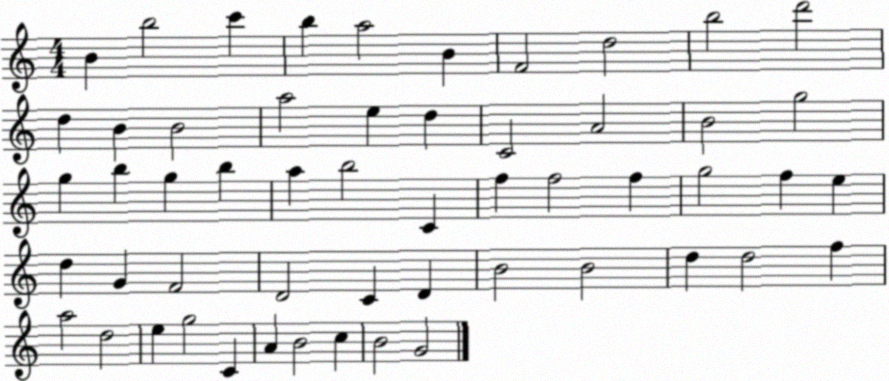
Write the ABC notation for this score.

X:1
T:
M:4/4
L:1/8
K:C
B2 b4 c'2 | b2 a4 B2 | F4 d4 | b4 d'4 |
d2 B2 B4 | a4 e2 d2 | C4 A4 | B4 g4 |
g2 b2 g2 b2 | a2 b4 C2 | f2 f4 f2 | g4 f2 e2 |
d2 G2 F4 | D4 C2 D2 | B4 B4 | d2 d4 f2 |
a4 d4 | e2 g4 C2 | A2 B4 c2 | B4 G4 |]